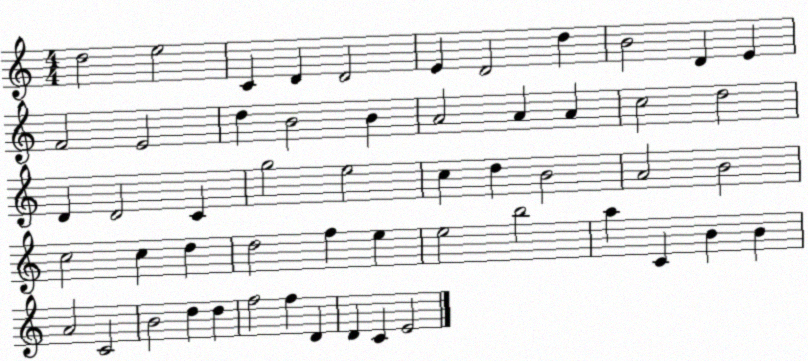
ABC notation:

X:1
T:
M:4/4
L:1/8
K:C
d4 e4 | C2 D2 D4 | E2 D4 d2 | B4 D2 E2 |
F4 E4 | d2 B4 B2 | A4 A2 A2 | c4 d4 |
D2 D4 C2 | g4 e4 | c2 d2 B4 | A4 B4 |
c4 c2 d2 | d4 f2 e2 | e4 b4 | a2 C2 B2 B2 |
A4 C4 | B4 d2 d2 | f4 f2 D2 | D2 C2 E4 |]